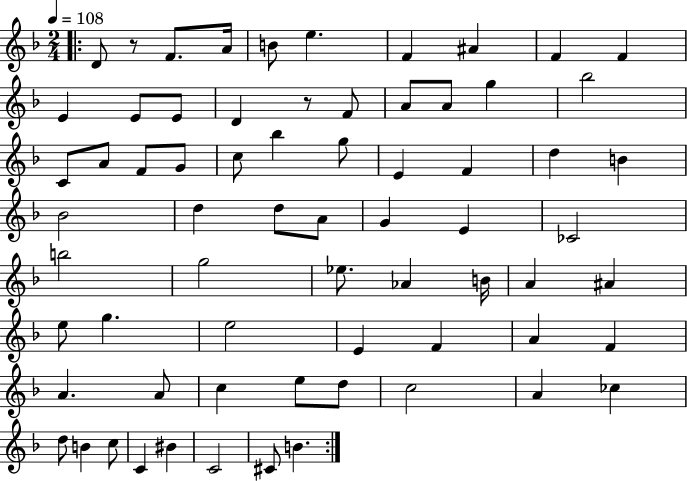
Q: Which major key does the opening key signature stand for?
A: F major